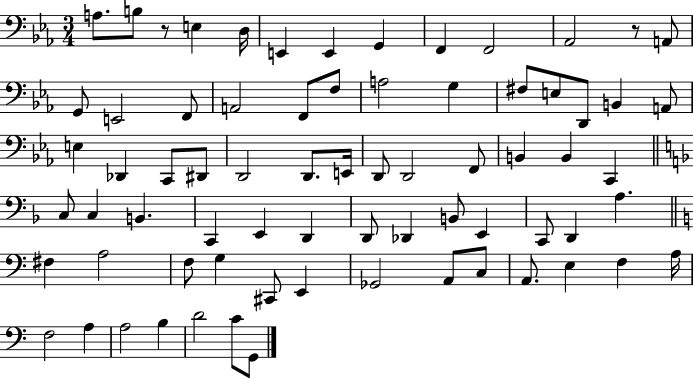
A3/e. B3/e R/e E3/q D3/s E2/q E2/q G2/q F2/q F2/h Ab2/h R/e A2/e G2/e E2/h F2/e A2/h F2/e F3/e A3/h G3/q F#3/e E3/e D2/e B2/q A2/e E3/q Db2/q C2/e D#2/e D2/h D2/e. E2/s D2/e D2/h F2/e B2/q B2/q C2/q C3/e C3/q B2/q. C2/q E2/q D2/q D2/e Db2/q B2/e E2/q C2/e D2/q A3/q. F#3/q A3/h F3/e G3/q C#2/e E2/q Gb2/h A2/e C3/e A2/e. E3/q F3/q A3/s F3/h A3/q A3/h B3/q D4/h C4/e G2/e